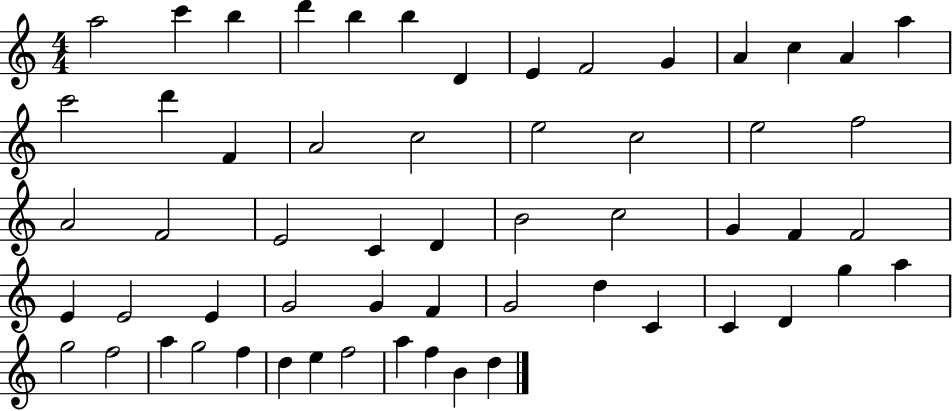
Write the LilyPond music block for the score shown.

{
  \clef treble
  \numericTimeSignature
  \time 4/4
  \key c \major
  a''2 c'''4 b''4 | d'''4 b''4 b''4 d'4 | e'4 f'2 g'4 | a'4 c''4 a'4 a''4 | \break c'''2 d'''4 f'4 | a'2 c''2 | e''2 c''2 | e''2 f''2 | \break a'2 f'2 | e'2 c'4 d'4 | b'2 c''2 | g'4 f'4 f'2 | \break e'4 e'2 e'4 | g'2 g'4 f'4 | g'2 d''4 c'4 | c'4 d'4 g''4 a''4 | \break g''2 f''2 | a''4 g''2 f''4 | d''4 e''4 f''2 | a''4 f''4 b'4 d''4 | \break \bar "|."
}